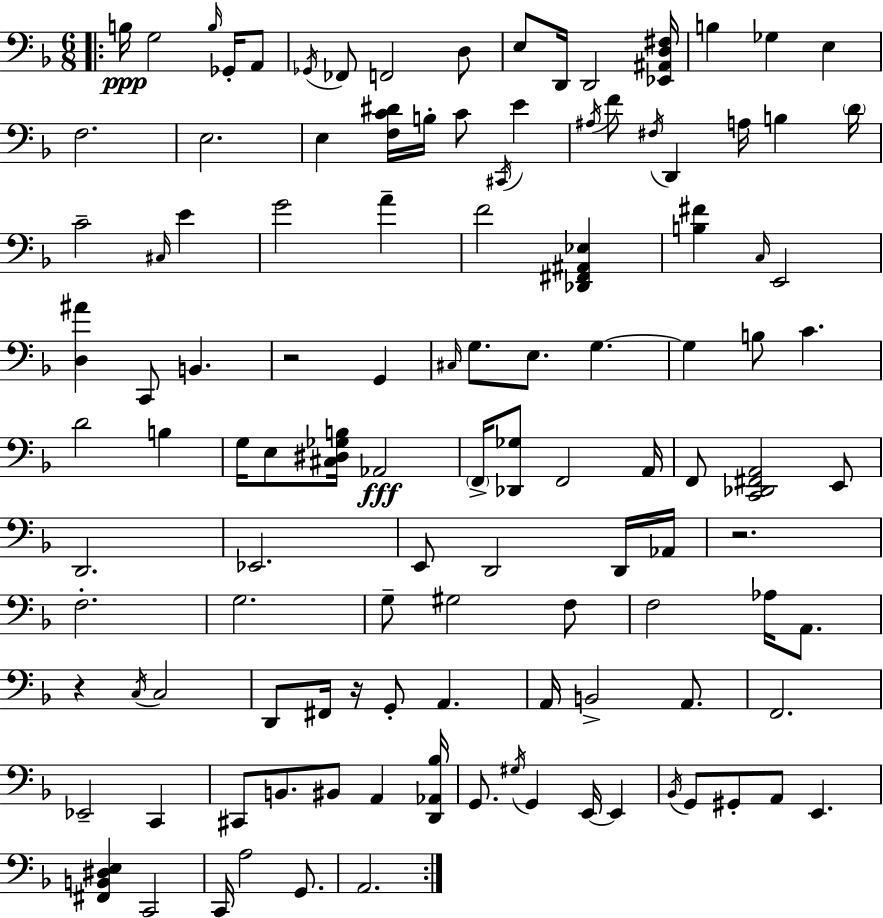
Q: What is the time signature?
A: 6/8